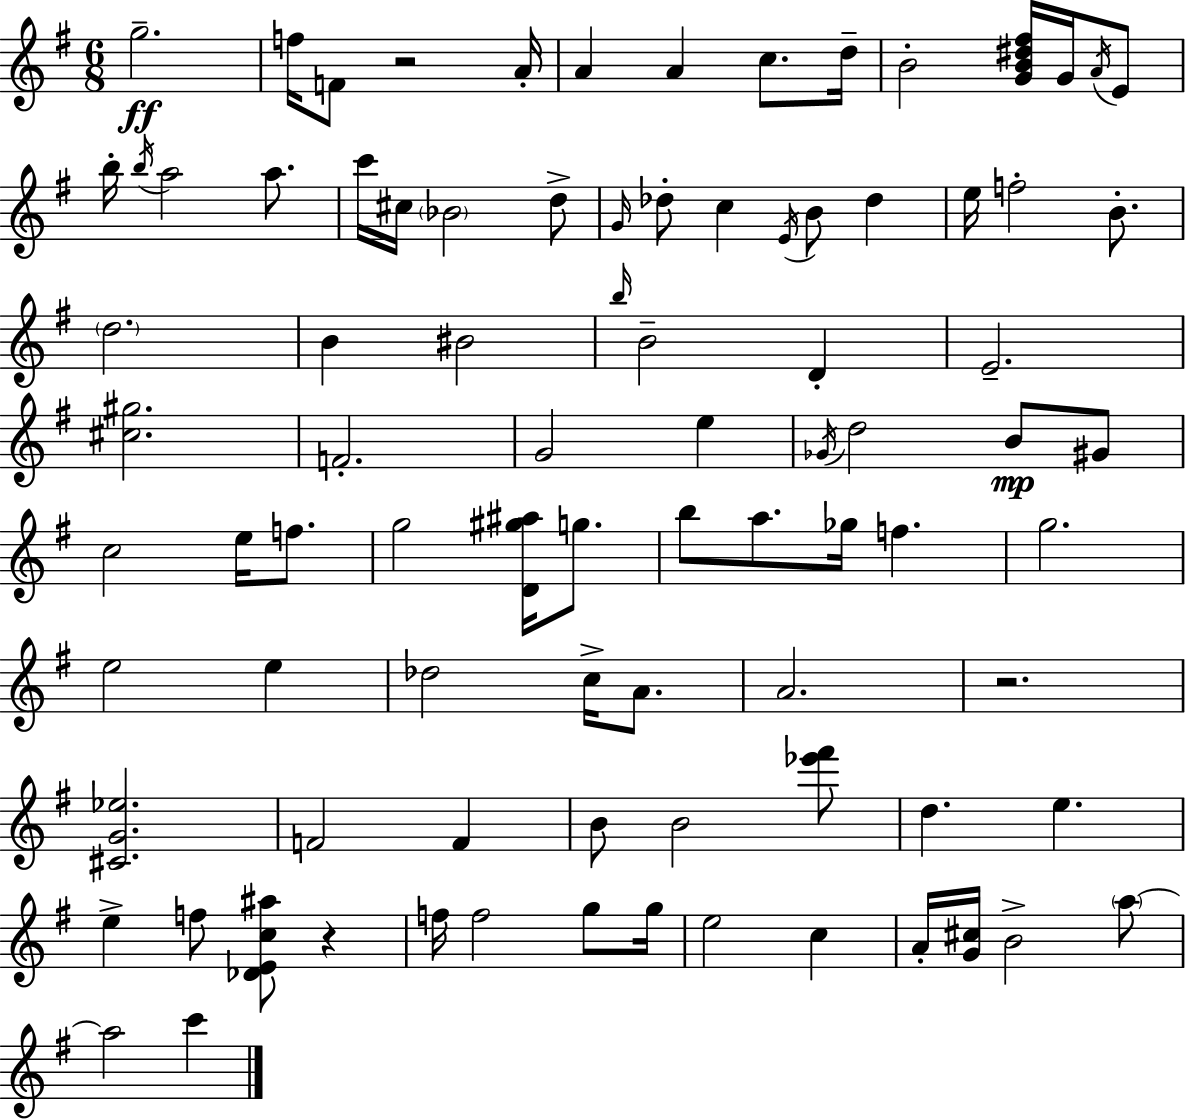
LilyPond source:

{
  \clef treble
  \numericTimeSignature
  \time 6/8
  \key e \minor
  g''2.--\ff | f''16 f'8 r2 a'16-. | a'4 a'4 c''8. d''16-- | b'2-. <g' b' dis'' fis''>16 g'16 \acciaccatura { a'16 } e'8 | \break b''16-. \acciaccatura { b''16 } a''2 a''8. | c'''16 cis''16 \parenthesize bes'2 d''8-> | \grace { g'16 } des''8-. c''4 \acciaccatura { e'16 } b'8 des''4 | e''16 f''2-. b'8.-. | \break \parenthesize d''2. | b'4 bis'2 | \grace { b''16 } b'2-- d'4-. | e'2.-- | \break <cis'' gis''>2. | f'2.-. | g'2 e''4 | \acciaccatura { ges'16 } d''2 b'8\mp gis'8 | \break c''2 e''16 f''8. | g''2 <d' gis'' ais''>16 g''8. | b''8 a''8. ges''16 f''4. | g''2. | \break e''2 e''4 | des''2 c''16-> a'8. | a'2. | r2. | \break <cis' g' ees''>2. | f'2 f'4 | b'8 b'2 <ees''' fis'''>8 | d''4. e''4. | \break e''4-> f''8 <des' e' c'' ais''>8 r4 | f''16 f''2 g''8 g''16 | e''2 c''4 | a'16-. <g' cis''>16 b'2-> \parenthesize a''8~ | \break a''2 c'''4 | \bar "|."
}